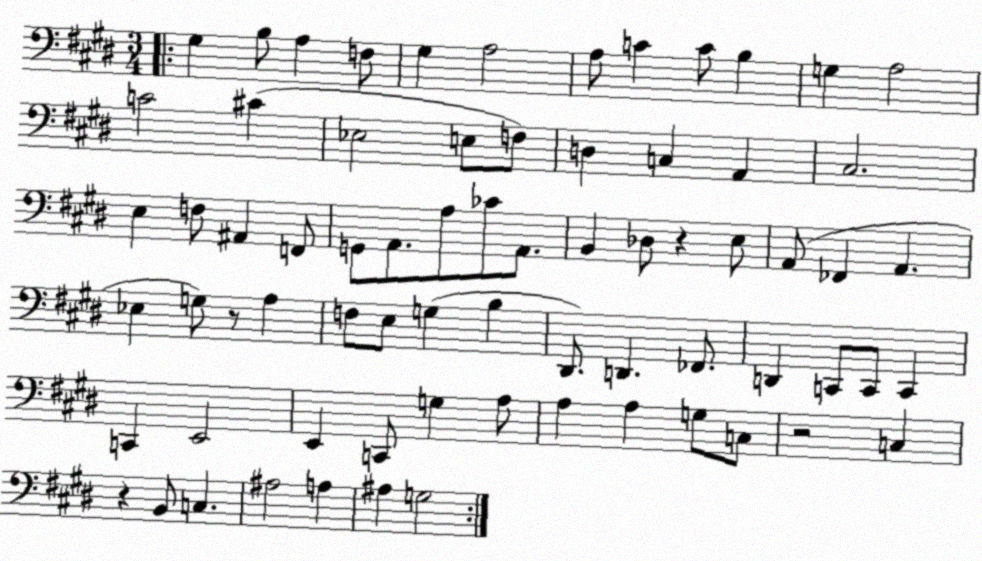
X:1
T:
M:3/4
L:1/8
K:E clef=bass
|: G,2 B, A,2 =F, | G,2 A,4 | A, =C2 =C B,2 | =G,2 A,4 |
=C4 (^C2 | _E,4 =E, =F,) | =D,2 =C,2 A,,2 | C,6 |
E,2 =F, ^A,,2 =F,, | =G,, A,,3/2 A, _C A,,3/2 | B,,2 _D, z2 E, | (A,, _F,,2 A,,3 |
_E,2 =G,) z A,2 | =F, E, (=G,2 B,2 | D,,3/2) =D,,3 _F,,3/2 | =D,,2 =C,, =C,, =C,,2 |
=C,,2 E,,4 | E,,2 =C,, =G,2 A, | A,2 A,2 =G, =C, | z4 =C,2 |
z2 B,, =C,3 | ^A,4 =A,2 | ^A,2 =G,4 :|